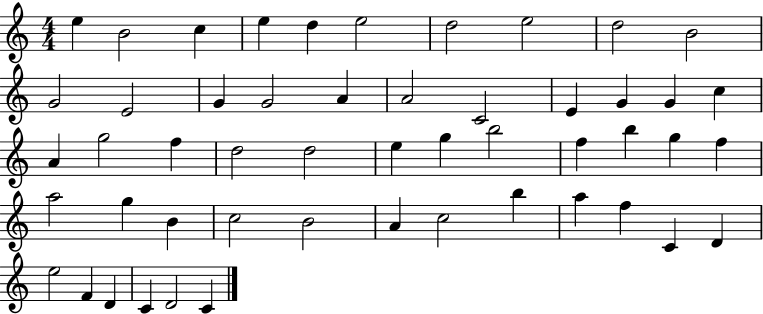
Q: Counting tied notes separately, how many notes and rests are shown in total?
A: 51